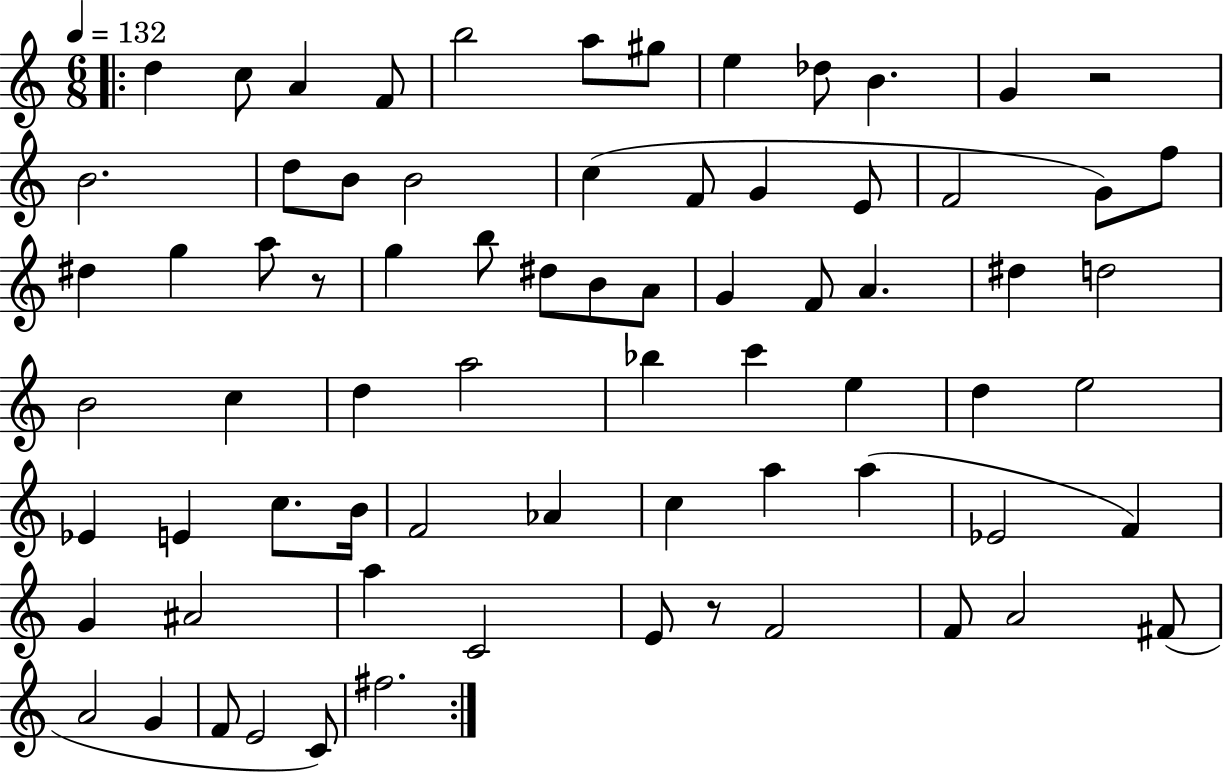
D5/q C5/e A4/q F4/e B5/h A5/e G#5/e E5/q Db5/e B4/q. G4/q R/h B4/h. D5/e B4/e B4/h C5/q F4/e G4/q E4/e F4/h G4/e F5/e D#5/q G5/q A5/e R/e G5/q B5/e D#5/e B4/e A4/e G4/q F4/e A4/q. D#5/q D5/h B4/h C5/q D5/q A5/h Bb5/q C6/q E5/q D5/q E5/h Eb4/q E4/q C5/e. B4/s F4/h Ab4/q C5/q A5/q A5/q Eb4/h F4/q G4/q A#4/h A5/q C4/h E4/e R/e F4/h F4/e A4/h F#4/e A4/h G4/q F4/e E4/h C4/e F#5/h.